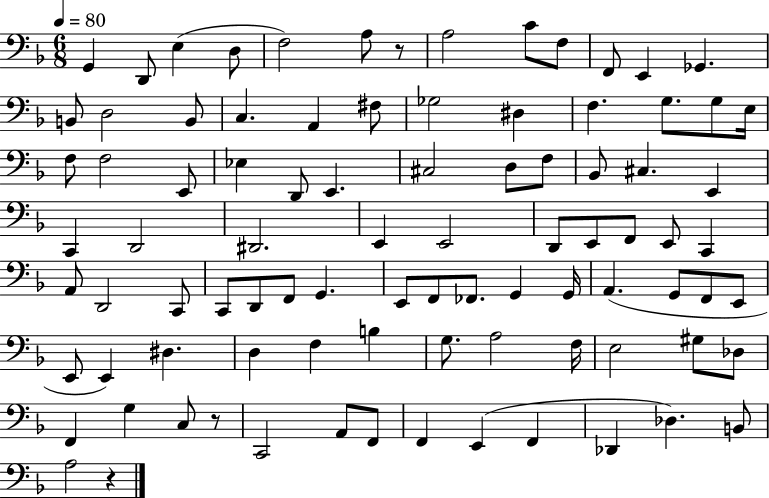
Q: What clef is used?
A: bass